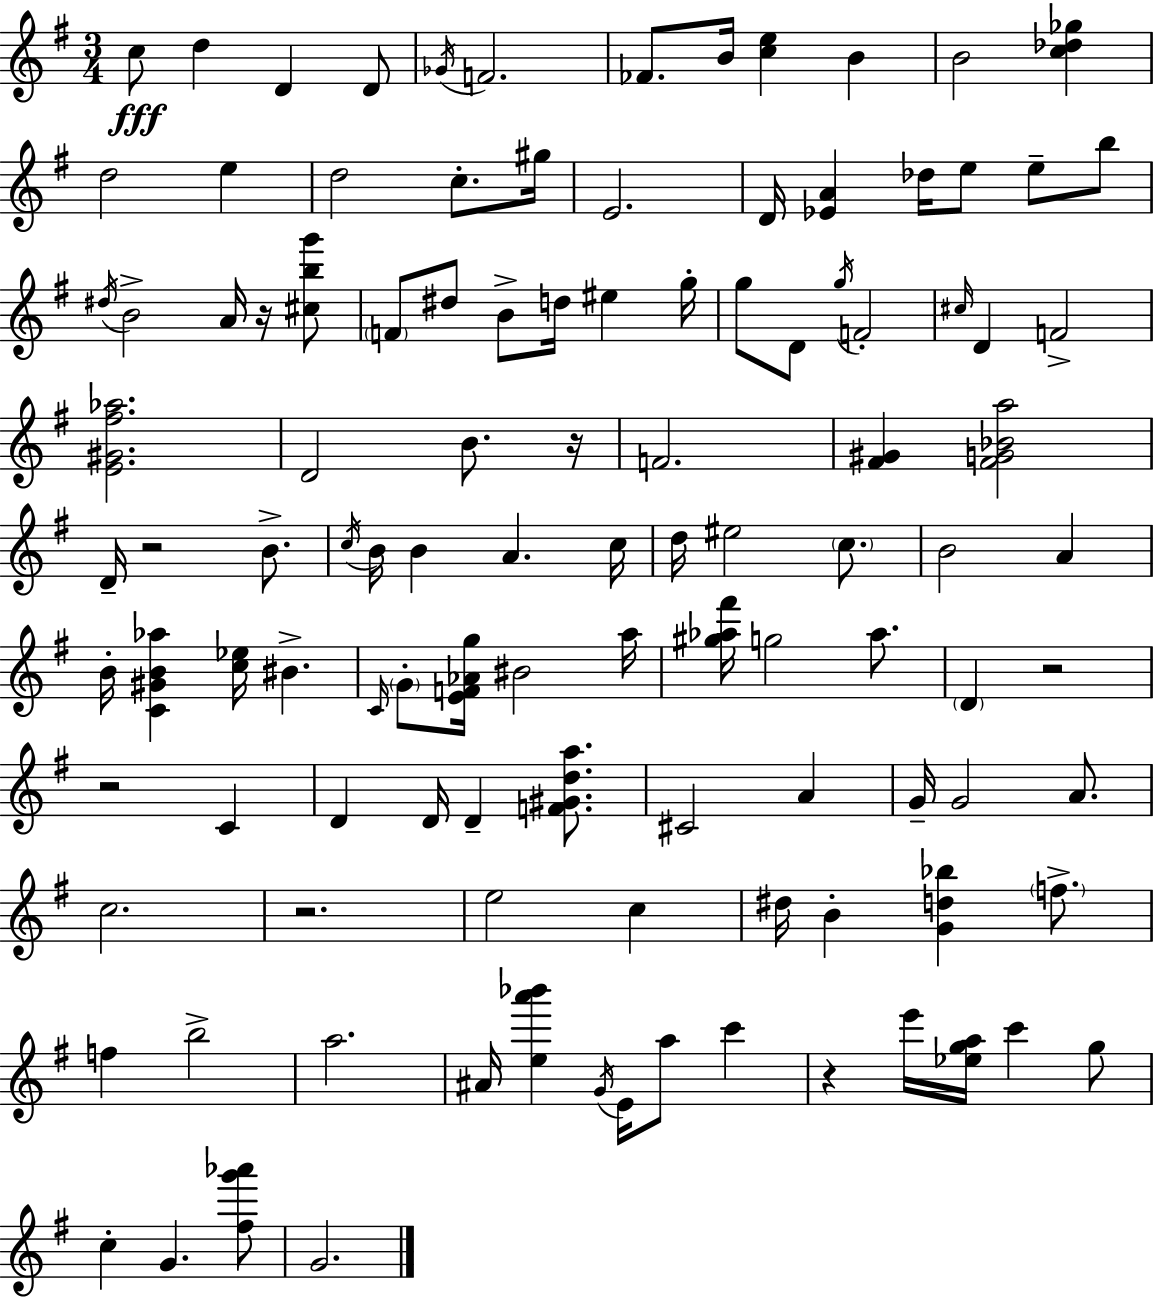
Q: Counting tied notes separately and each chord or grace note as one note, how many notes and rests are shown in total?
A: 113